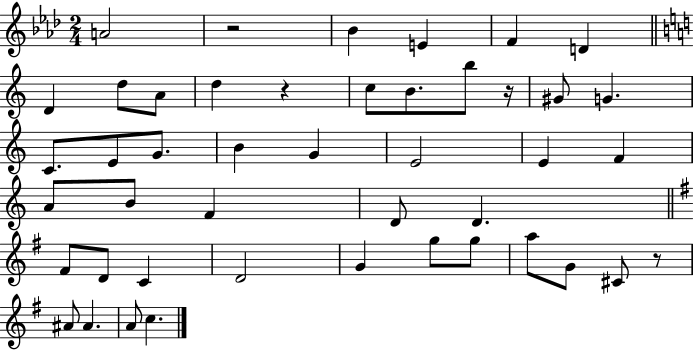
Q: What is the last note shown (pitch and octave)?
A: C5